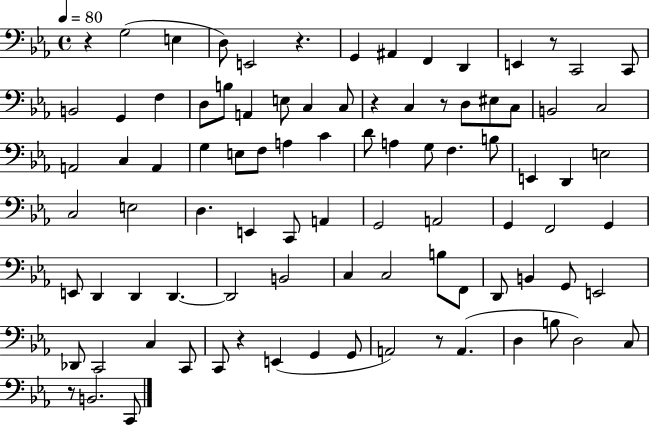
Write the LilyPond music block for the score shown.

{
  \clef bass
  \time 4/4
  \defaultTimeSignature
  \key ees \major
  \tempo 4 = 80
  r4 g2( e4 | d8) e,2 r4. | g,4 ais,4 f,4 d,4 | e,4 r8 c,2 c,8 | \break b,2 g,4 f4 | d8 b8 a,4 e8 c4 c8 | r4 c4 r8 d8 eis8 c8 | b,2 c2 | \break a,2 c4 a,4 | g4 e8 f8 a4 c'4 | d'8 a4 g8 f4. b8 | e,4 d,4 e2 | \break c2 e2 | d4. e,4 c,8 a,4 | g,2 a,2 | g,4 f,2 g,4 | \break e,8 d,4 d,4 d,4.~ | d,2 b,2 | c4 c2 b8 f,8 | d,8 b,4 g,8 e,2 | \break des,8 c,2 c4 c,8 | c,8 r4 e,4( g,4 g,8 | a,2) r8 a,4.( | d4 b8 d2) c8 | \break r8 b,2. c,8 | \bar "|."
}